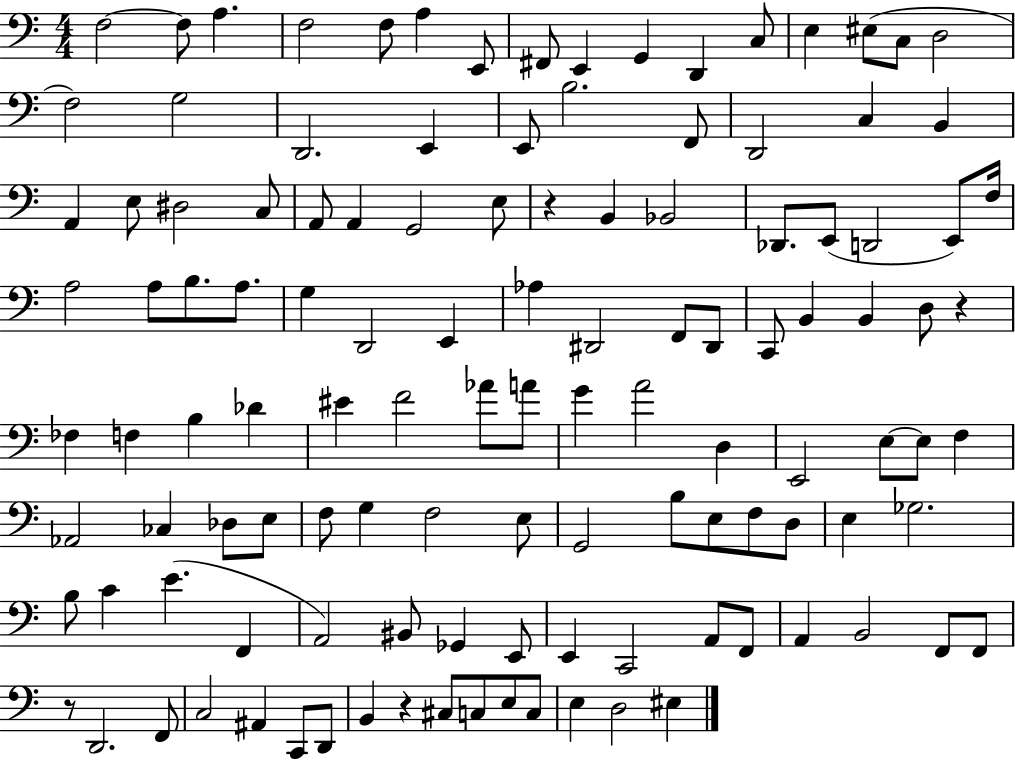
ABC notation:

X:1
T:
M:4/4
L:1/8
K:C clef=bass
F,4- F, A,3 | F,4 F, A,2 E,, | ^F,, E,,2 G,,2 D,,2 C, | E,2 (^E, C, D,4 |
F,4) G,4 | D,,6 E,,2 | E,, B,6 F,, | D,,4 C,2 B,,2 |
A,,2 E, ^D,4 C, | A,, A,,2 G,,4 E, | z2 B,,2 _B,,4 | _D,,3/2 (E,, =D,,4 E,,) F,/2 |
A,4 A, B,3/2 A,3/2 | G,2 D,,4 E,,2 | _A,2 ^D,,4 F,, ^D,, | C,, B,,2 B,,2 D, z2 |
_F,2 =F,2 B,2 _D2 | ^E2 F4 _A =A | G2 A4 D,2 | E,,4 E,- E, F,2 |
_A,,4 _C,2 _D, E, | F, G,2 F,4 E, | G,,4 B, E, F, D, | E,2 _G,6 |
B, C2 (E3 F,,2 | A,,4) ^B,, _G,,2 E,, | E,,2 C,,4 A,, F,, | A,,2 B,,4 F,, F,, |
z D,,6 F,, | C,4 ^A,,2 C,, D,, | B,,2 z2 ^C, =C, E, =C, | E,2 D,4 ^E,2 |]